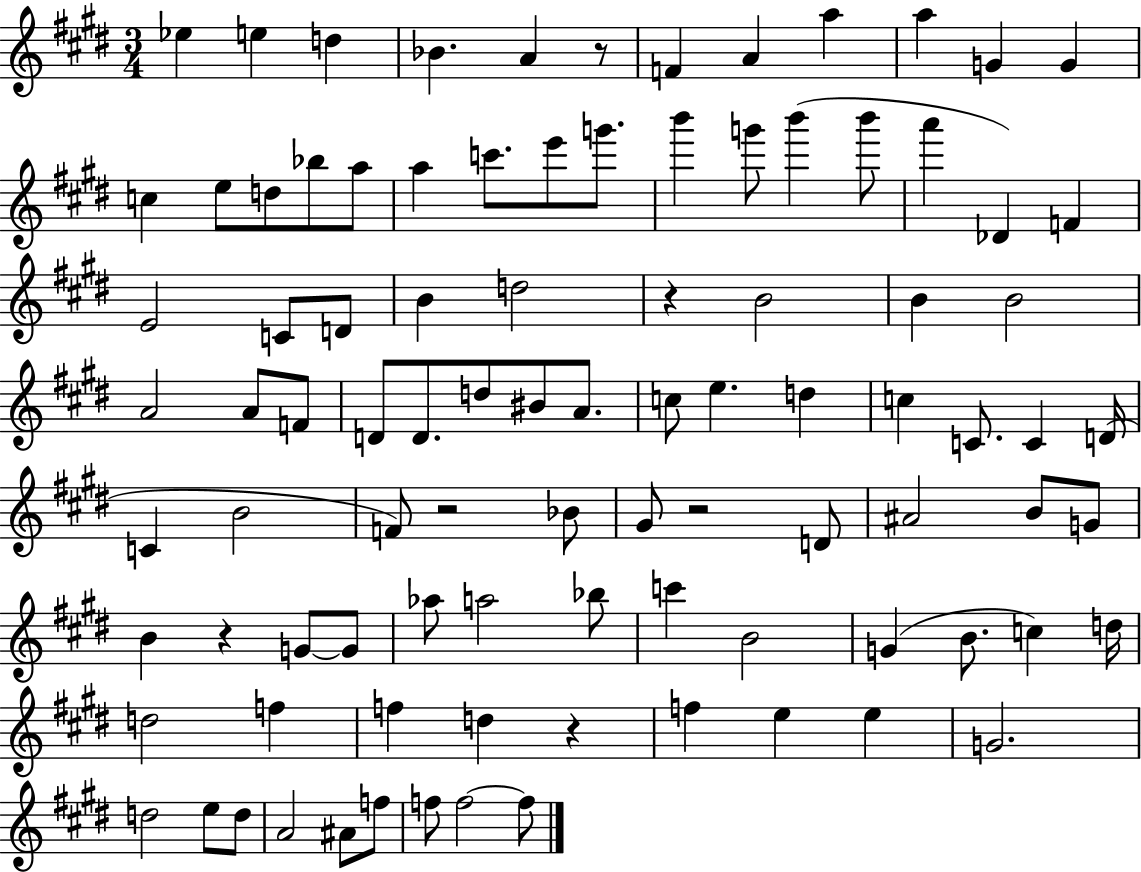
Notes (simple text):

Eb5/q E5/q D5/q Bb4/q. A4/q R/e F4/q A4/q A5/q A5/q G4/q G4/q C5/q E5/e D5/e Bb5/e A5/e A5/q C6/e. E6/e G6/e. B6/q G6/e B6/q B6/e A6/q Db4/q F4/q E4/h C4/e D4/e B4/q D5/h R/q B4/h B4/q B4/h A4/h A4/e F4/e D4/e D4/e. D5/e B#4/e A4/e. C5/e E5/q. D5/q C5/q C4/e. C4/q D4/s C4/q B4/h F4/e R/h Bb4/e G#4/e R/h D4/e A#4/h B4/e G4/e B4/q R/q G4/e G4/e Ab5/e A5/h Bb5/e C6/q B4/h G4/q B4/e. C5/q D5/s D5/h F5/q F5/q D5/q R/q F5/q E5/q E5/q G4/h. D5/h E5/e D5/e A4/h A#4/e F5/e F5/e F5/h F5/e